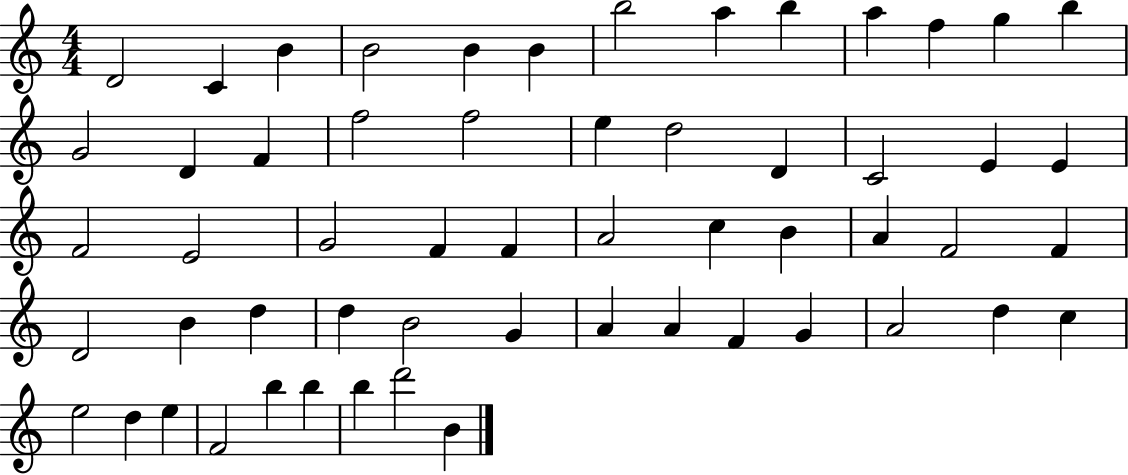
{
  \clef treble
  \numericTimeSignature
  \time 4/4
  \key c \major
  d'2 c'4 b'4 | b'2 b'4 b'4 | b''2 a''4 b''4 | a''4 f''4 g''4 b''4 | \break g'2 d'4 f'4 | f''2 f''2 | e''4 d''2 d'4 | c'2 e'4 e'4 | \break f'2 e'2 | g'2 f'4 f'4 | a'2 c''4 b'4 | a'4 f'2 f'4 | \break d'2 b'4 d''4 | d''4 b'2 g'4 | a'4 a'4 f'4 g'4 | a'2 d''4 c''4 | \break e''2 d''4 e''4 | f'2 b''4 b''4 | b''4 d'''2 b'4 | \bar "|."
}